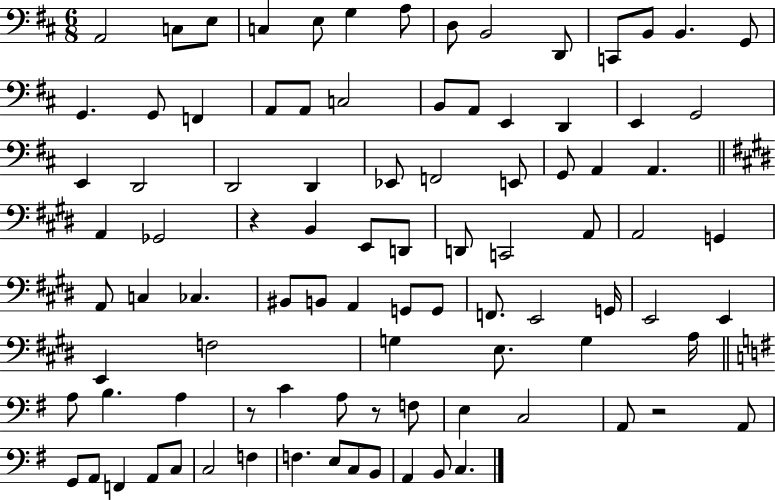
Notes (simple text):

A2/h C3/e E3/e C3/q E3/e G3/q A3/e D3/e B2/h D2/e C2/e B2/e B2/q. G2/e G2/q. G2/e F2/q A2/e A2/e C3/h B2/e A2/e E2/q D2/q E2/q G2/h E2/q D2/h D2/h D2/q Eb2/e F2/h E2/e G2/e A2/q A2/q. A2/q Gb2/h R/q B2/q E2/e D2/e D2/e C2/h A2/e A2/h G2/q A2/e C3/q Cb3/q. B#2/e B2/e A2/q G2/e G2/e F2/e. E2/h G2/s E2/h E2/q E2/q F3/h G3/q E3/e. G3/q A3/s A3/e B3/q. A3/q R/e C4/q A3/e R/e F3/e E3/q C3/h A2/e R/h A2/e G2/e A2/e F2/q A2/e C3/e C3/h F3/q F3/q. E3/e C3/e B2/e A2/q B2/e C3/q.